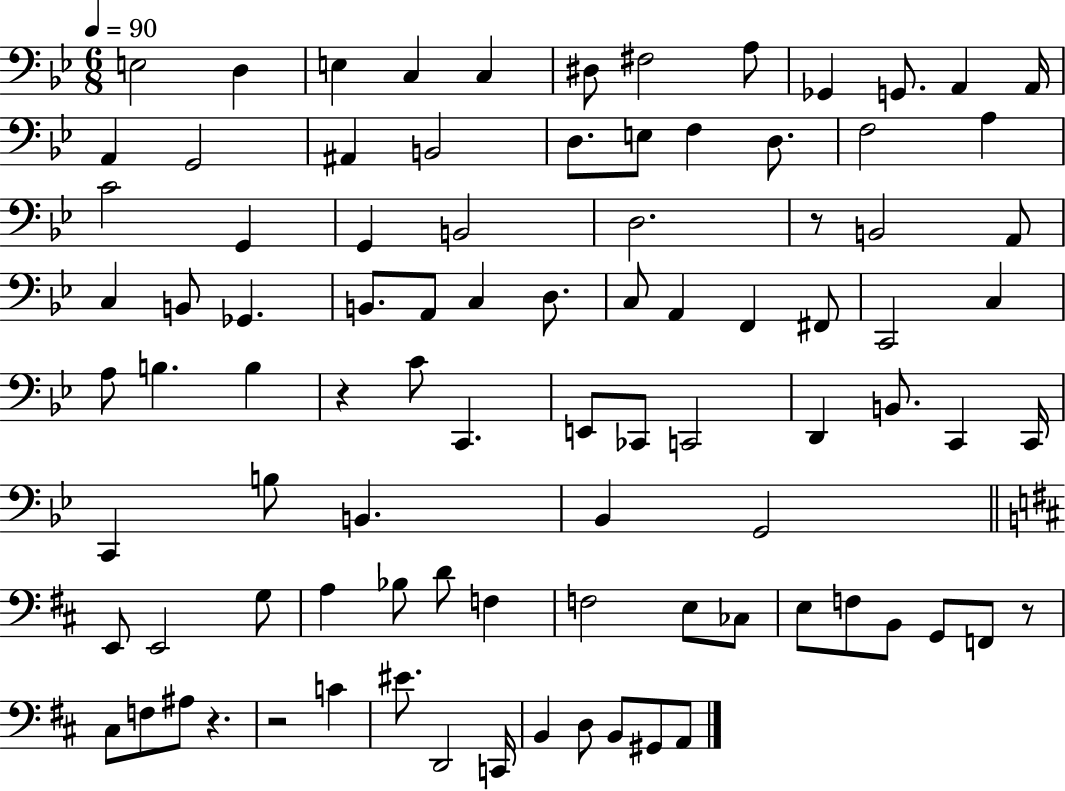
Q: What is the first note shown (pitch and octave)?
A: E3